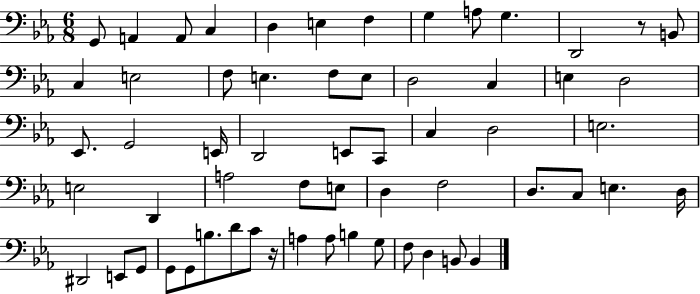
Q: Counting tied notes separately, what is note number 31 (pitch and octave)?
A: E3